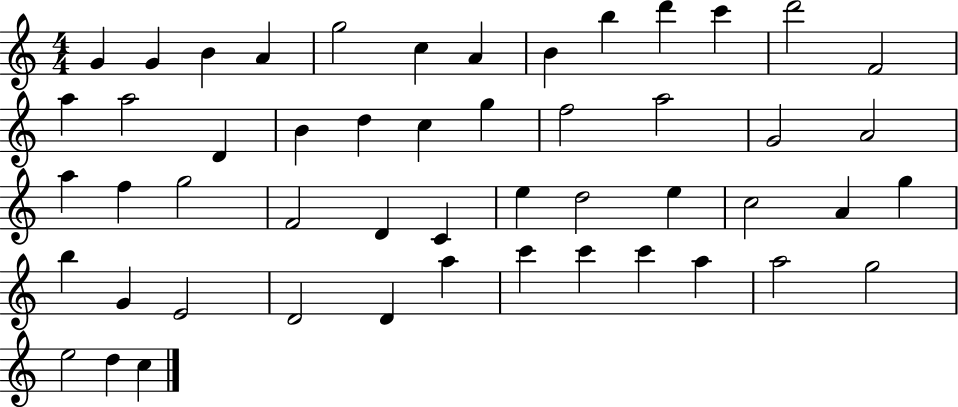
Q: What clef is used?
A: treble